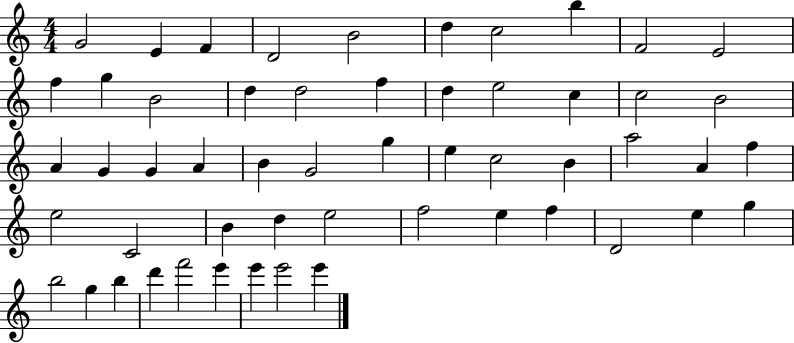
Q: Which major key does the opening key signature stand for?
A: C major